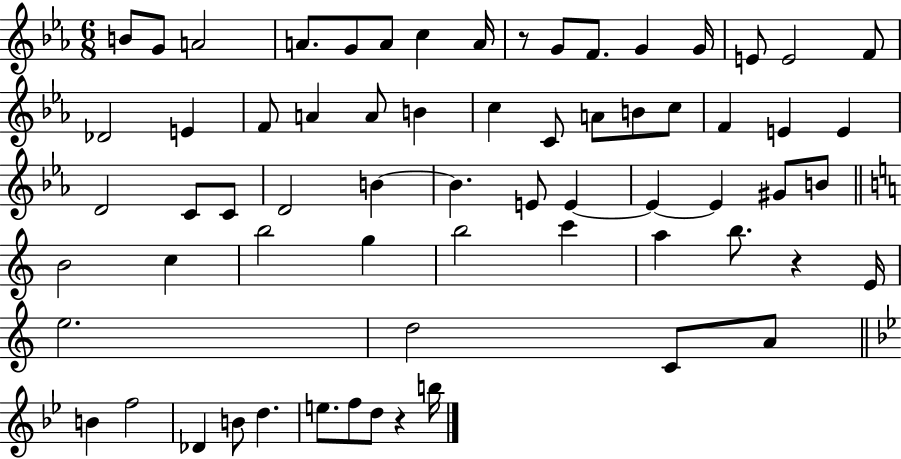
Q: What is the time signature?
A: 6/8